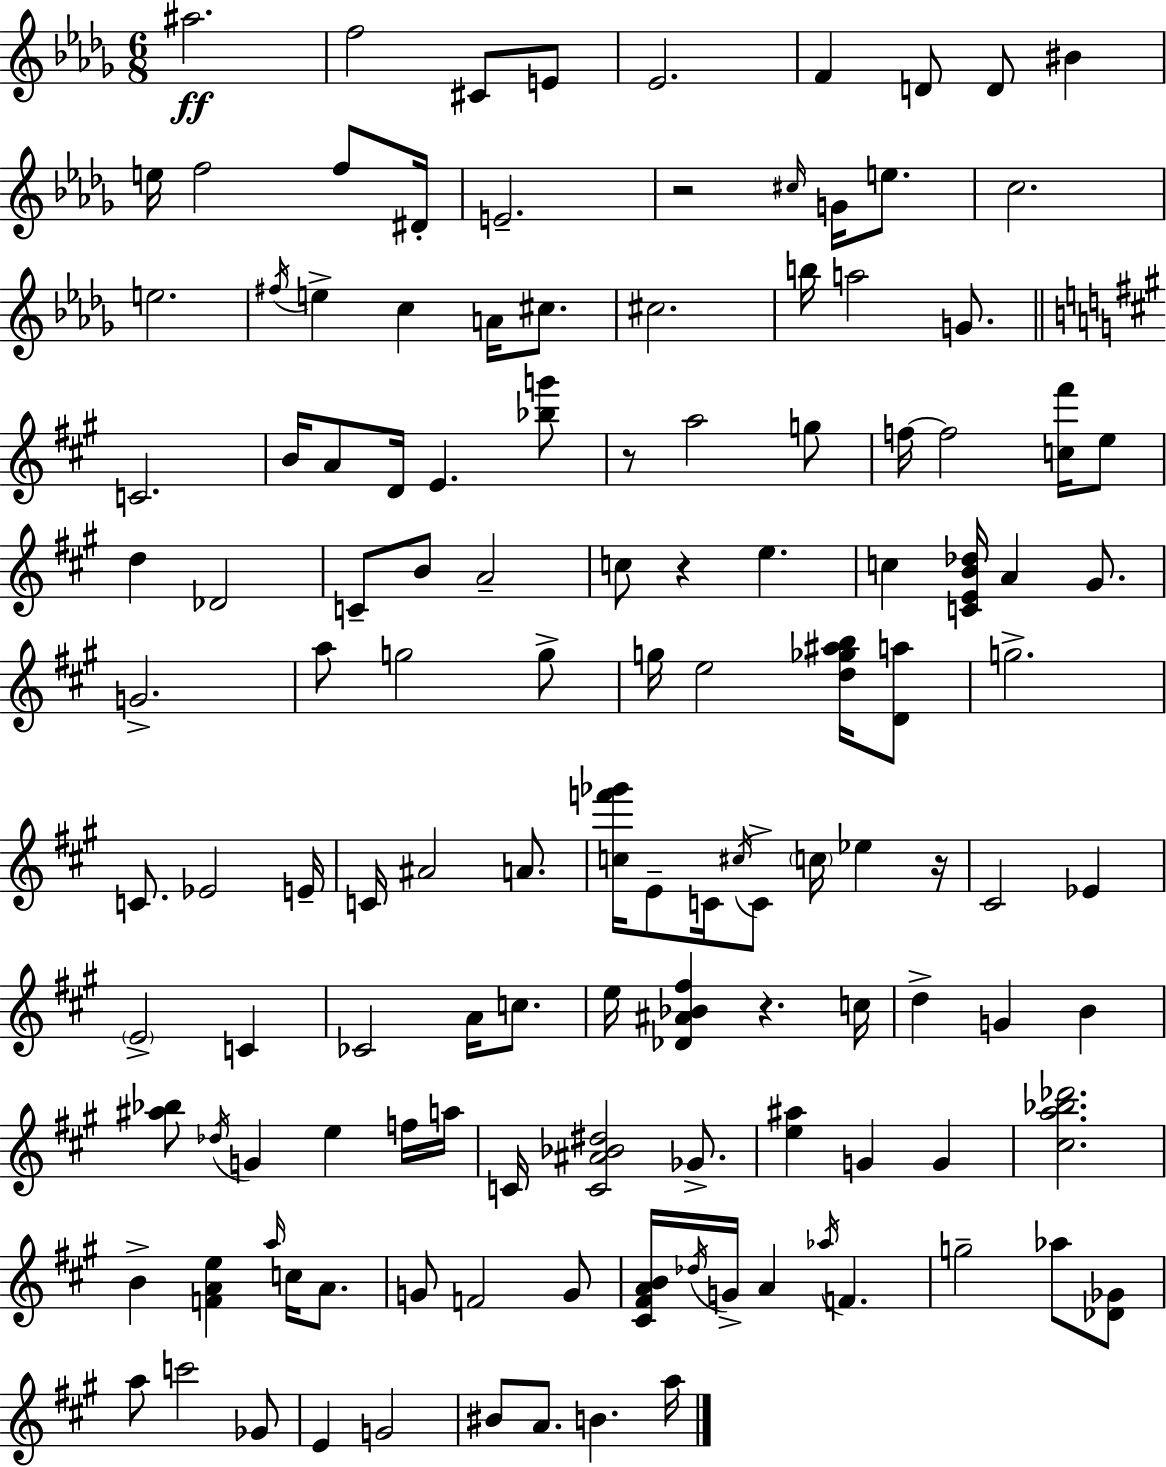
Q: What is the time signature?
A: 6/8